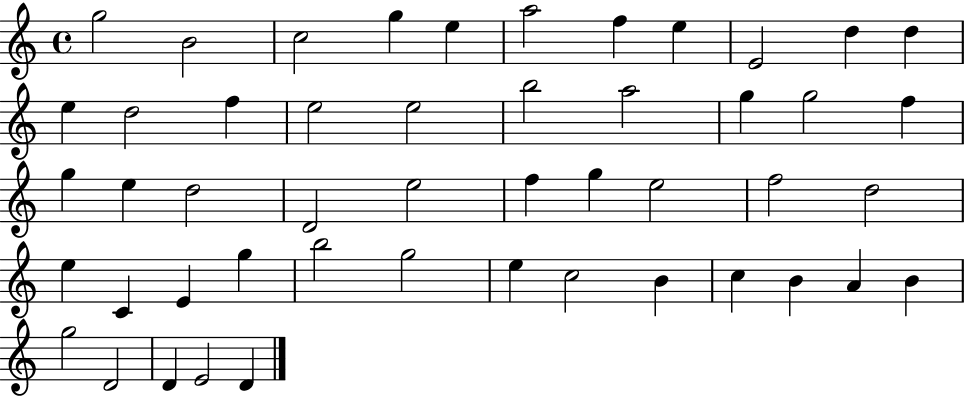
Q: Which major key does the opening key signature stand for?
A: C major